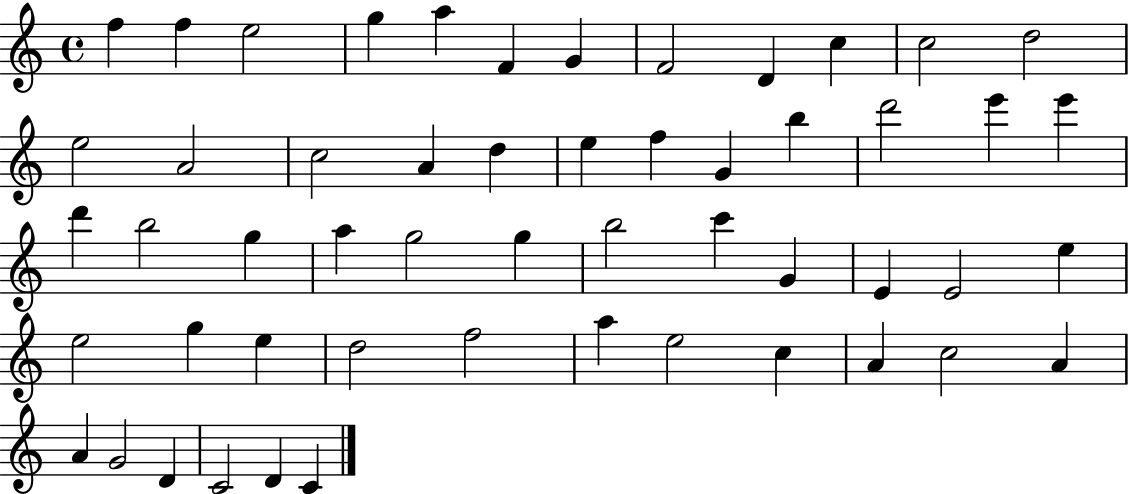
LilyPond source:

{
  \clef treble
  \time 4/4
  \defaultTimeSignature
  \key c \major
  f''4 f''4 e''2 | g''4 a''4 f'4 g'4 | f'2 d'4 c''4 | c''2 d''2 | \break e''2 a'2 | c''2 a'4 d''4 | e''4 f''4 g'4 b''4 | d'''2 e'''4 e'''4 | \break d'''4 b''2 g''4 | a''4 g''2 g''4 | b''2 c'''4 g'4 | e'4 e'2 e''4 | \break e''2 g''4 e''4 | d''2 f''2 | a''4 e''2 c''4 | a'4 c''2 a'4 | \break a'4 g'2 d'4 | c'2 d'4 c'4 | \bar "|."
}